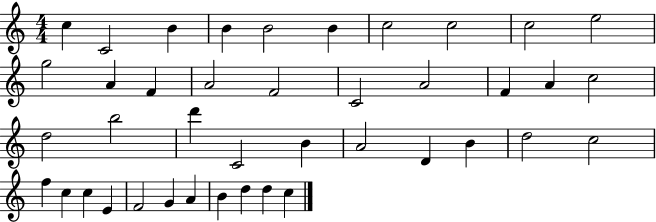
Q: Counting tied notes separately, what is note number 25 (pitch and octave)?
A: B4